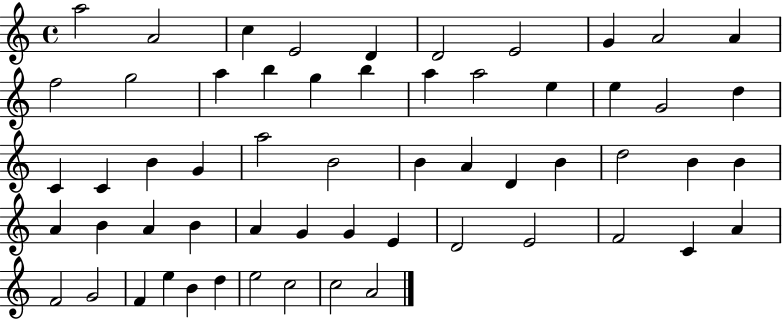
A5/h A4/h C5/q E4/h D4/q D4/h E4/h G4/q A4/h A4/q F5/h G5/h A5/q B5/q G5/q B5/q A5/q A5/h E5/q E5/q G4/h D5/q C4/q C4/q B4/q G4/q A5/h B4/h B4/q A4/q D4/q B4/q D5/h B4/q B4/q A4/q B4/q A4/q B4/q A4/q G4/q G4/q E4/q D4/h E4/h F4/h C4/q A4/q F4/h G4/h F4/q E5/q B4/q D5/q E5/h C5/h C5/h A4/h